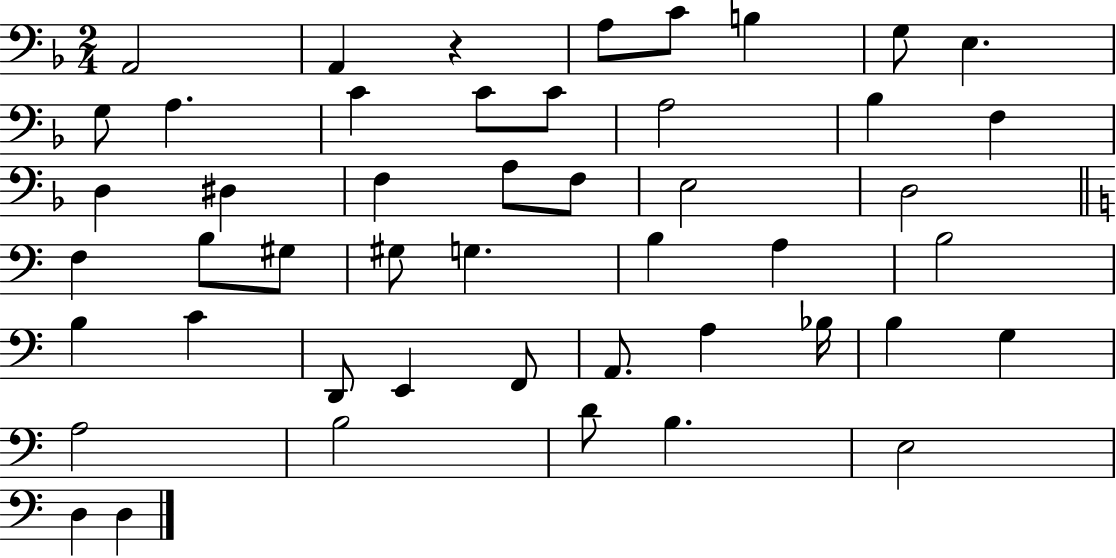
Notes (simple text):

A2/h A2/q R/q A3/e C4/e B3/q G3/e E3/q. G3/e A3/q. C4/q C4/e C4/e A3/h Bb3/q F3/q D3/q D#3/q F3/q A3/e F3/e E3/h D3/h F3/q B3/e G#3/e G#3/e G3/q. B3/q A3/q B3/h B3/q C4/q D2/e E2/q F2/e A2/e. A3/q Bb3/s B3/q G3/q A3/h B3/h D4/e B3/q. E3/h D3/q D3/q